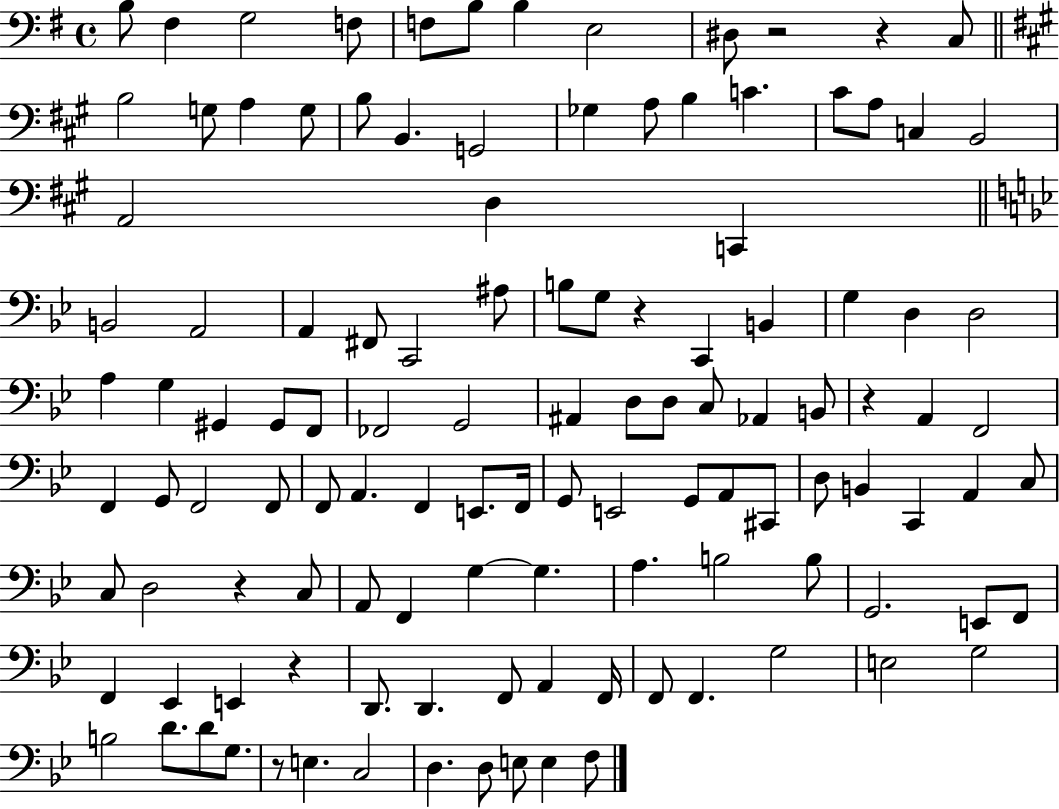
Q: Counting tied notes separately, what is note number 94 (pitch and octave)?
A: F2